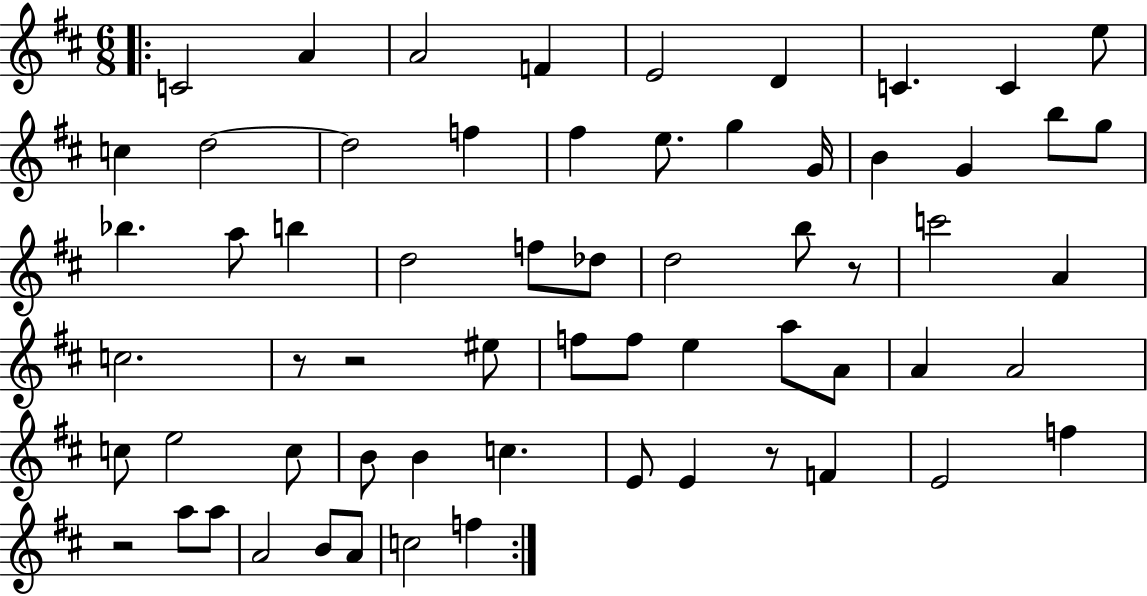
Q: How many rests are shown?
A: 5